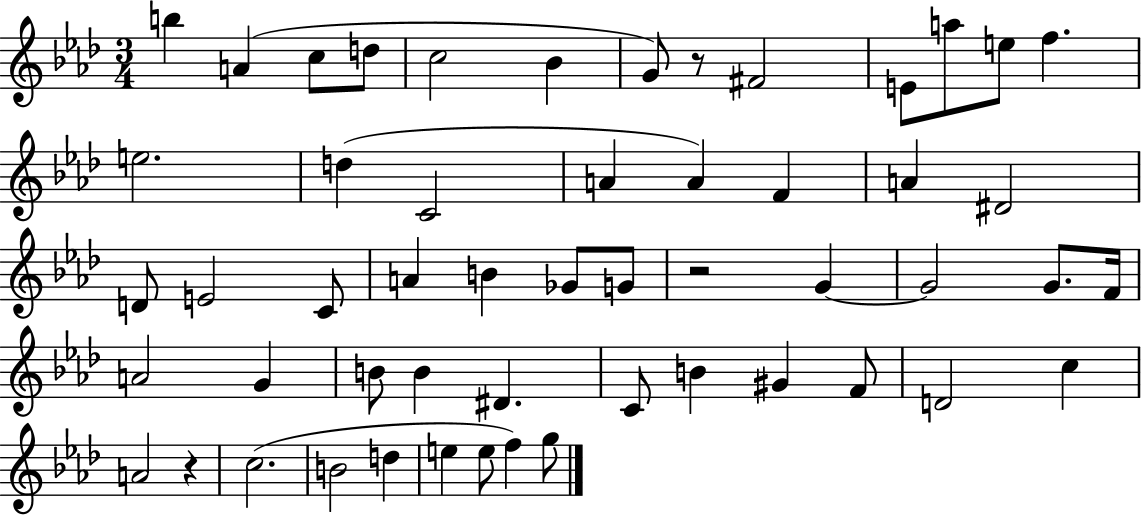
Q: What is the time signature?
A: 3/4